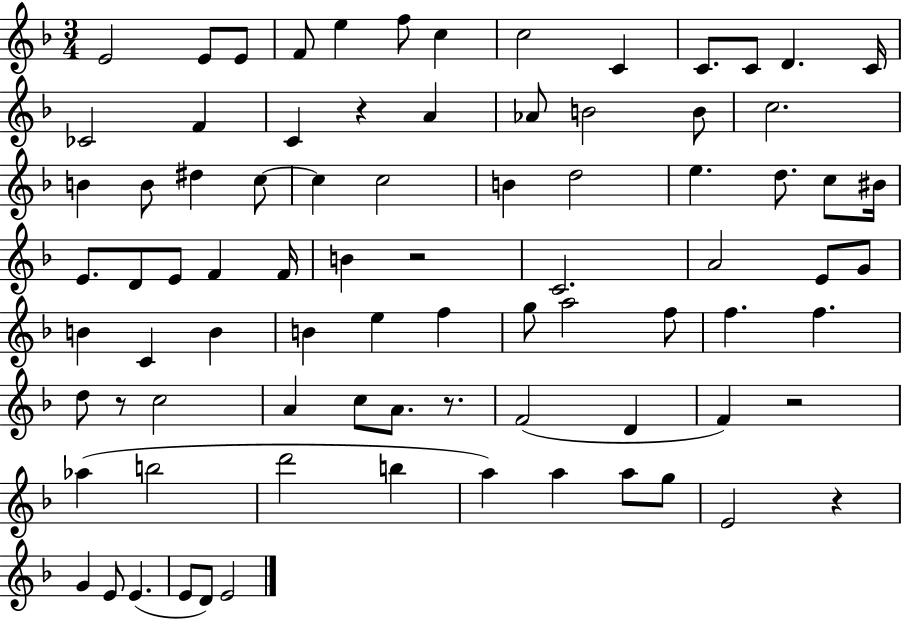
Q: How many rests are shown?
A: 6